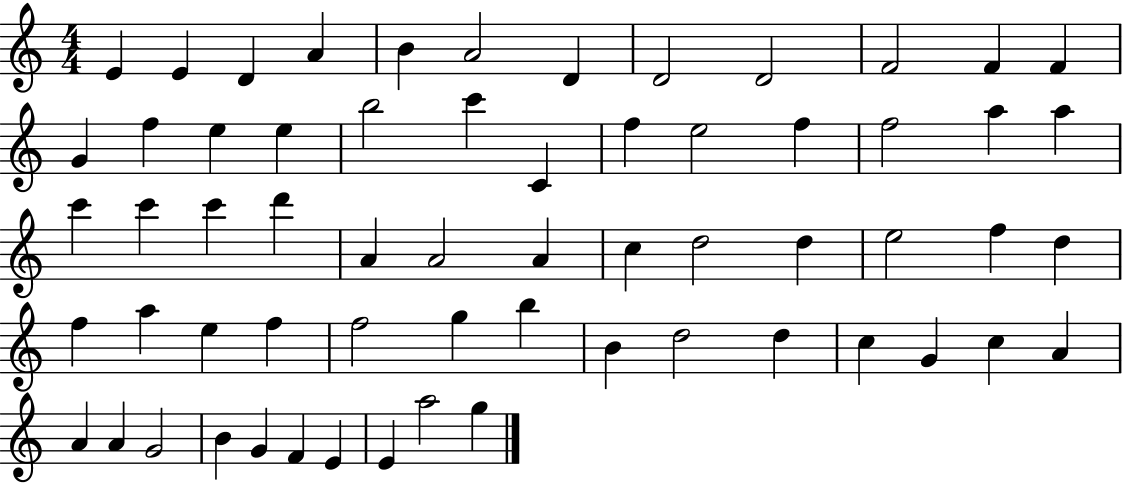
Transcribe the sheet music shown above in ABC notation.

X:1
T:
M:4/4
L:1/8
K:C
E2 E2 D2 A2 | B2 A4 D2 | D4 D4 | F4 F2 F2 |
G2 f2 e2 e2 | b4 c'2 C2 | f2 e4 f2 | f4 a2 a2 |
c'2 c'2 c'2 d'2 | A2 A4 A2 | c2 d4 d2 | e4 f2 d2 |
f2 a2 e2 f2 | f4 g2 b2 | B2 d4 d2 | c2 G2 c2 A2 |
A2 A2 G4 | B2 G2 F2 E2 | E2 a4 g2 |]